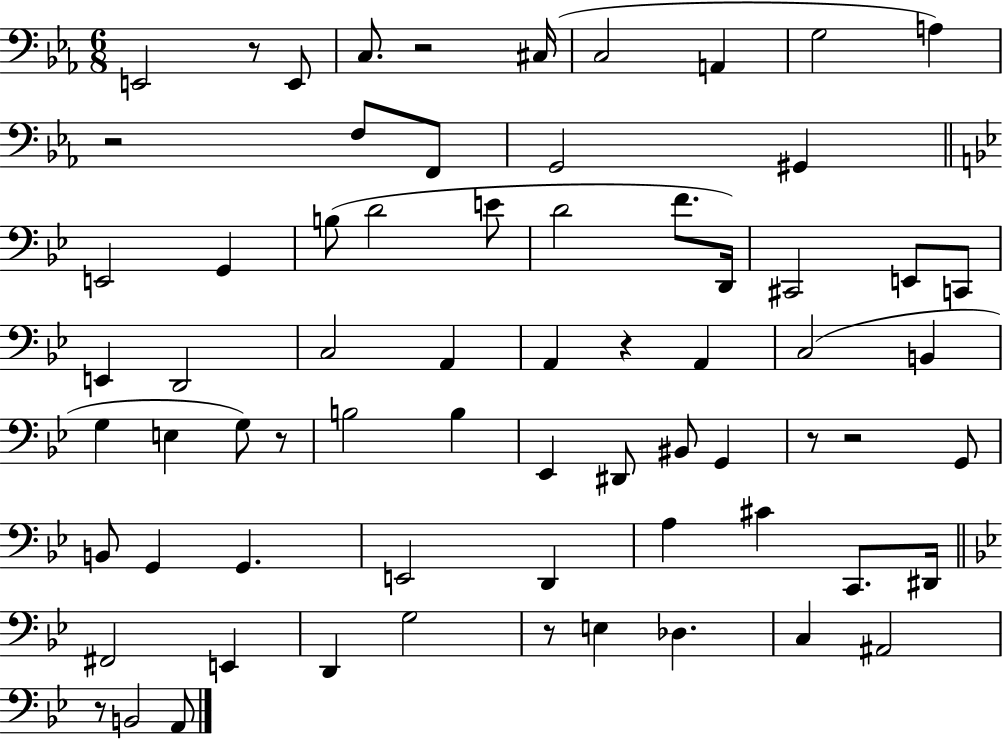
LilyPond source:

{
  \clef bass
  \numericTimeSignature
  \time 6/8
  \key ees \major
  e,2 r8 e,8 | c8. r2 cis16( | c2 a,4 | g2 a4) | \break r2 f8 f,8 | g,2 gis,4 | \bar "||" \break \key g \minor e,2 g,4 | b8( d'2 e'8 | d'2 f'8. d,16) | cis,2 e,8 c,8 | \break e,4 d,2 | c2 a,4 | a,4 r4 a,4 | c2( b,4 | \break g4 e4 g8) r8 | b2 b4 | ees,4 dis,8 bis,8 g,4 | r8 r2 g,8 | \break b,8 g,4 g,4. | e,2 d,4 | a4 cis'4 c,8. dis,16 | \bar "||" \break \key g \minor fis,2 e,4 | d,4 g2 | r8 e4 des4. | c4 ais,2 | \break r8 b,2 a,8 | \bar "|."
}